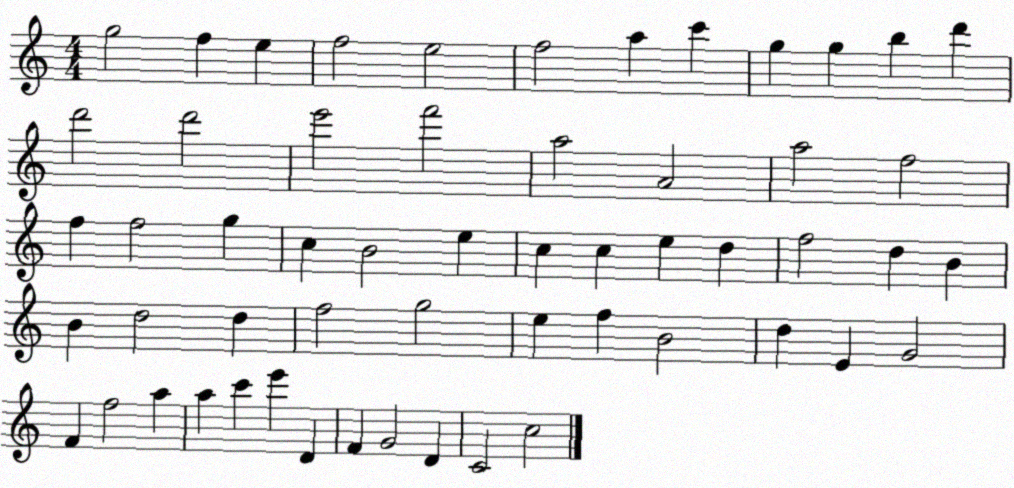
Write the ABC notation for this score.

X:1
T:
M:4/4
L:1/8
K:C
g4 f2 e2 | f4 e4 | f4 a2 c'2 | g2 g2 b2 d'2 |
d'4 d'4 | e'4 f'4 | a4 A4 | a4 f4 |
f2 f4 g2 | c2 B4 e2 | c2 c2 e2 d2 | f4 d2 B2 |
B2 d4 d2 | f4 g4 | e2 f2 B4 | d2 E2 G4 |
F2 f4 a2 | a2 c'2 e'2 D2 | F2 G4 D2 | C4 c4 |]